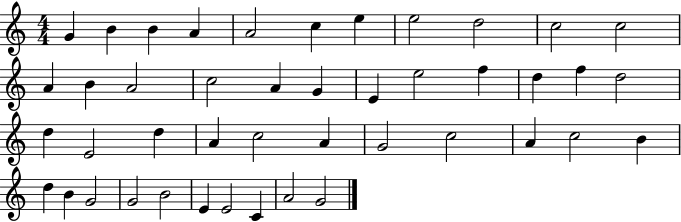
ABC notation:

X:1
T:
M:4/4
L:1/8
K:C
G2 B2 B2 A2 | A4 c2 e2 | e4 d4 | c4 c4 |
A2 B2 A4 | c4 A2 G2 | E2 e4 f2 | d2 f2 d4 |
d2 E4 d2 | A2 c4 A2 | G4 c4 | A2 c4 B2 |
d2 B2 G4 | G4 B4 | E2 E4 C2 | A4 G4 |]